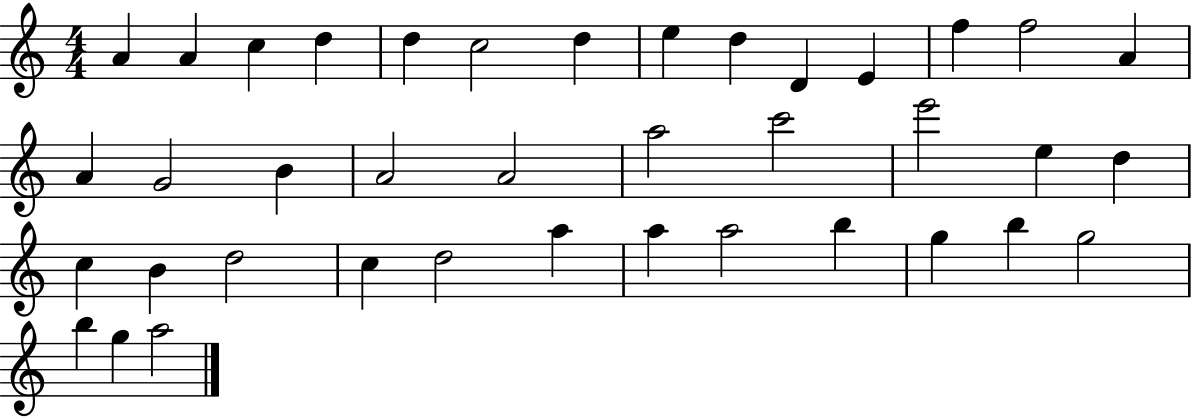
A4/q A4/q C5/q D5/q D5/q C5/h D5/q E5/q D5/q D4/q E4/q F5/q F5/h A4/q A4/q G4/h B4/q A4/h A4/h A5/h C6/h E6/h E5/q D5/q C5/q B4/q D5/h C5/q D5/h A5/q A5/q A5/h B5/q G5/q B5/q G5/h B5/q G5/q A5/h